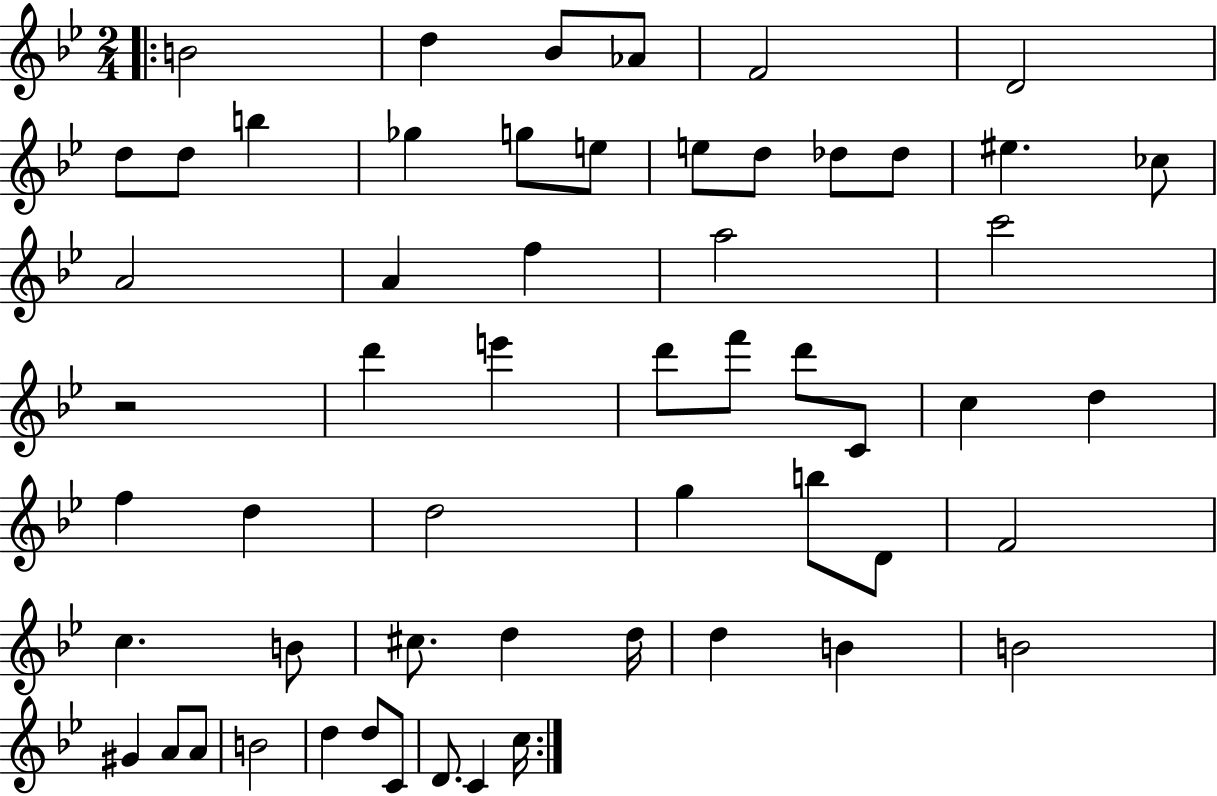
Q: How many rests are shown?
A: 1